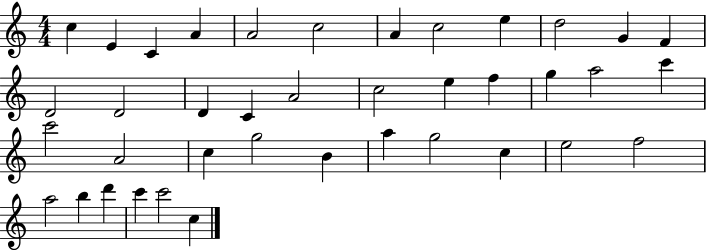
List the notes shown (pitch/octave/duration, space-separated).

C5/q E4/q C4/q A4/q A4/h C5/h A4/q C5/h E5/q D5/h G4/q F4/q D4/h D4/h D4/q C4/q A4/h C5/h E5/q F5/q G5/q A5/h C6/q C6/h A4/h C5/q G5/h B4/q A5/q G5/h C5/q E5/h F5/h A5/h B5/q D6/q C6/q C6/h C5/q